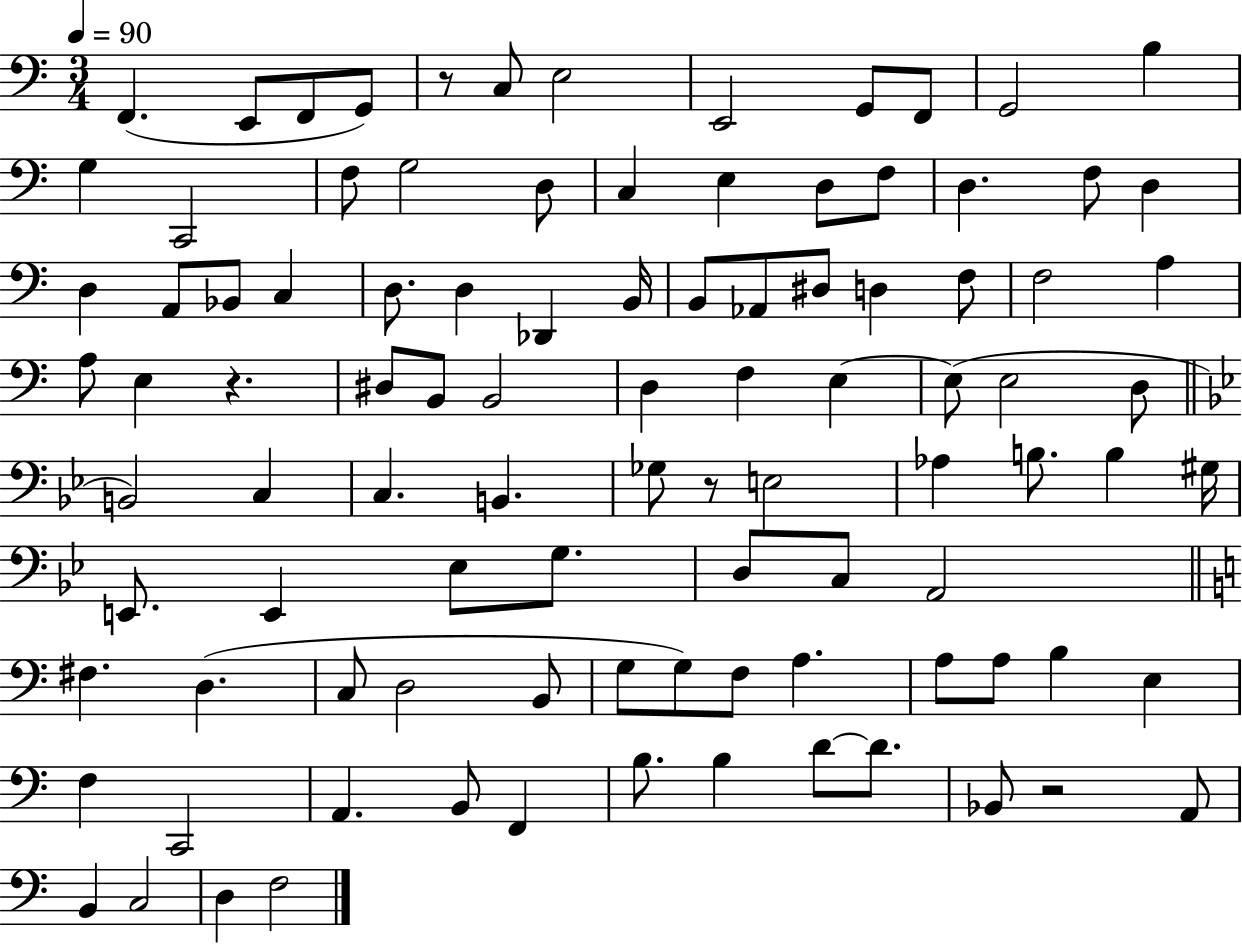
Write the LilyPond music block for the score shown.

{
  \clef bass
  \numericTimeSignature
  \time 3/4
  \key c \major
  \tempo 4 = 90
  f,4.( e,8 f,8 g,8) | r8 c8 e2 | e,2 g,8 f,8 | g,2 b4 | \break g4 c,2 | f8 g2 d8 | c4 e4 d8 f8 | d4. f8 d4 | \break d4 a,8 bes,8 c4 | d8. d4 des,4 b,16 | b,8 aes,8 dis8 d4 f8 | f2 a4 | \break a8 e4 r4. | dis8 b,8 b,2 | d4 f4 e4~ | e8( e2 d8 | \break \bar "||" \break \key bes \major b,2) c4 | c4. b,4. | ges8 r8 e2 | aes4 b8. b4 gis16 | \break e,8. e,4 ees8 g8. | d8 c8 a,2 | \bar "||" \break \key a \minor fis4. d4.( | c8 d2 b,8 | g8 g8) f8 a4. | a8 a8 b4 e4 | \break f4 c,2 | a,4. b,8 f,4 | b8. b4 d'8~ d'8. | bes,8 r2 a,8 | \break b,4 c2 | d4 f2 | \bar "|."
}